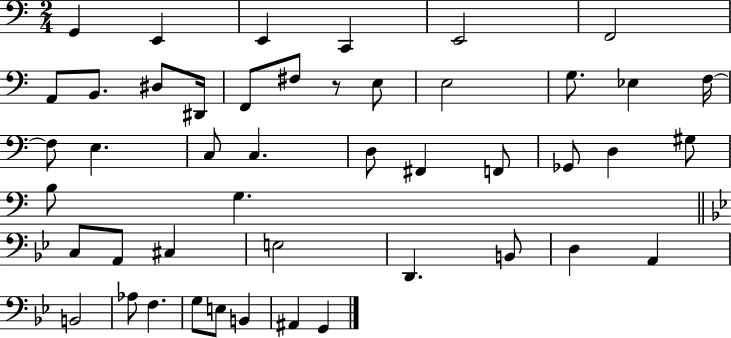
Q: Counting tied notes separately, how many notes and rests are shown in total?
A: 46